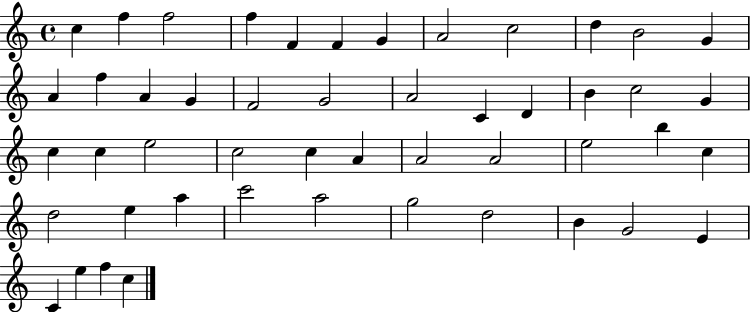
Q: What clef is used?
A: treble